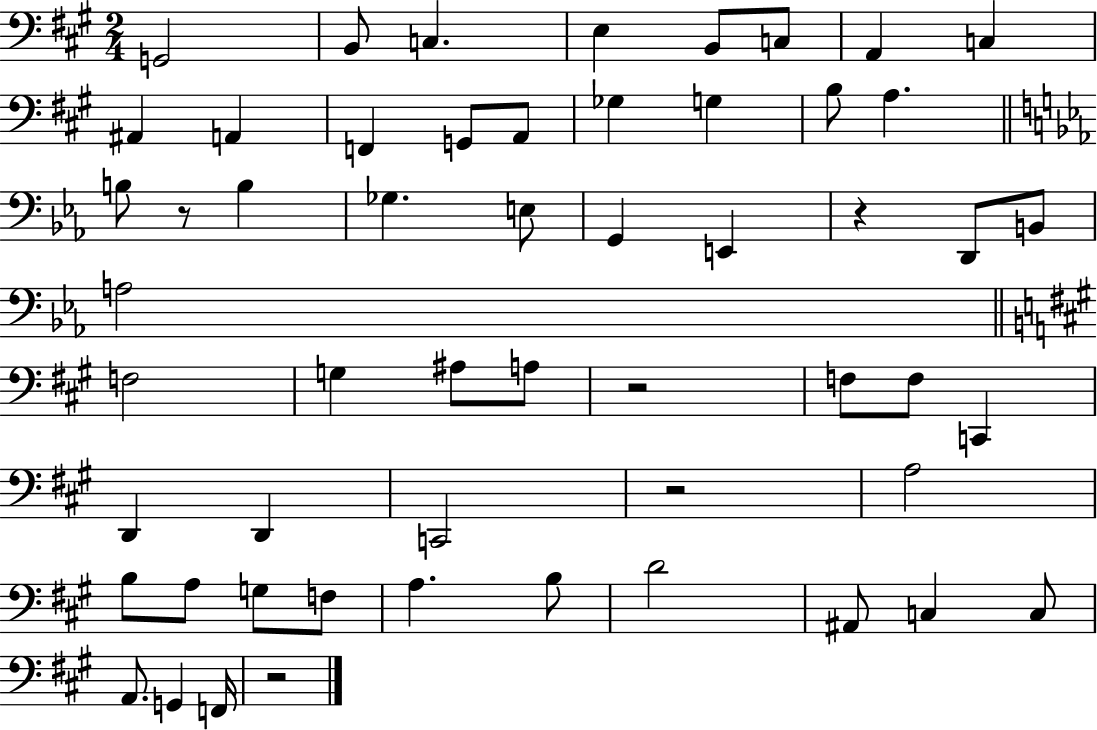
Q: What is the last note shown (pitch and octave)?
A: F2